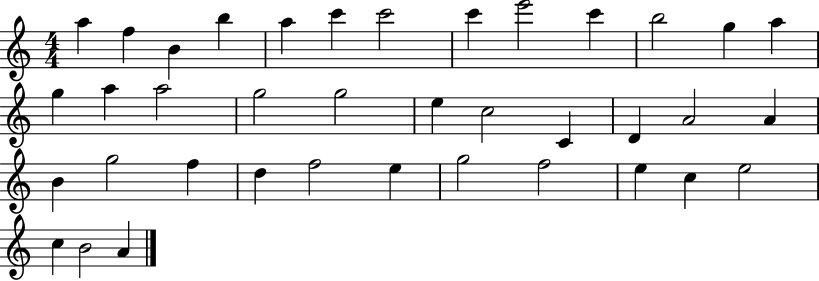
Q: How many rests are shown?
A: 0